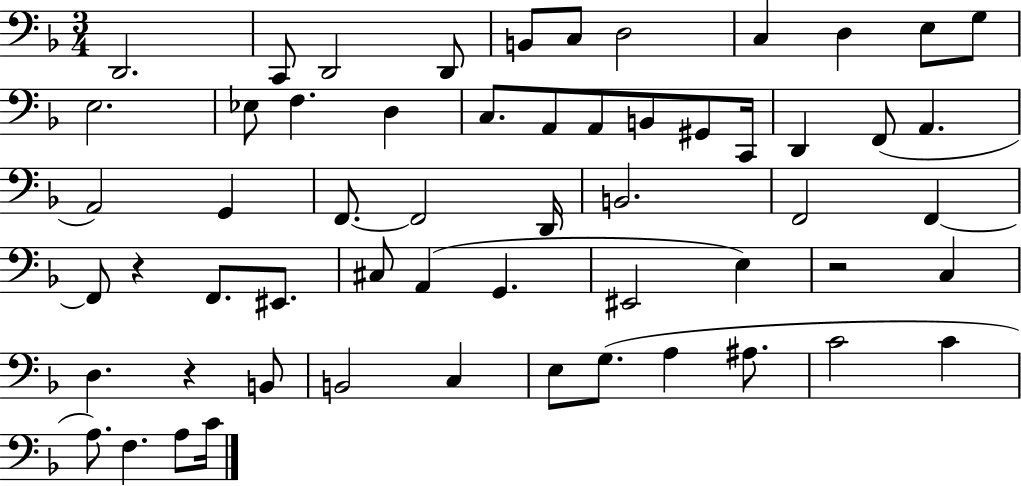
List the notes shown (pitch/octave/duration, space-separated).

D2/h. C2/e D2/h D2/e B2/e C3/e D3/h C3/q D3/q E3/e G3/e E3/h. Eb3/e F3/q. D3/q C3/e. A2/e A2/e B2/e G#2/e C2/s D2/q F2/e A2/q. A2/h G2/q F2/e. F2/h D2/s B2/h. F2/h F2/q F2/e R/q F2/e. E#2/e. C#3/e A2/q G2/q. E#2/h E3/q R/h C3/q D3/q. R/q B2/e B2/h C3/q E3/e G3/e. A3/q A#3/e. C4/h C4/q A3/e. F3/q. A3/e C4/s